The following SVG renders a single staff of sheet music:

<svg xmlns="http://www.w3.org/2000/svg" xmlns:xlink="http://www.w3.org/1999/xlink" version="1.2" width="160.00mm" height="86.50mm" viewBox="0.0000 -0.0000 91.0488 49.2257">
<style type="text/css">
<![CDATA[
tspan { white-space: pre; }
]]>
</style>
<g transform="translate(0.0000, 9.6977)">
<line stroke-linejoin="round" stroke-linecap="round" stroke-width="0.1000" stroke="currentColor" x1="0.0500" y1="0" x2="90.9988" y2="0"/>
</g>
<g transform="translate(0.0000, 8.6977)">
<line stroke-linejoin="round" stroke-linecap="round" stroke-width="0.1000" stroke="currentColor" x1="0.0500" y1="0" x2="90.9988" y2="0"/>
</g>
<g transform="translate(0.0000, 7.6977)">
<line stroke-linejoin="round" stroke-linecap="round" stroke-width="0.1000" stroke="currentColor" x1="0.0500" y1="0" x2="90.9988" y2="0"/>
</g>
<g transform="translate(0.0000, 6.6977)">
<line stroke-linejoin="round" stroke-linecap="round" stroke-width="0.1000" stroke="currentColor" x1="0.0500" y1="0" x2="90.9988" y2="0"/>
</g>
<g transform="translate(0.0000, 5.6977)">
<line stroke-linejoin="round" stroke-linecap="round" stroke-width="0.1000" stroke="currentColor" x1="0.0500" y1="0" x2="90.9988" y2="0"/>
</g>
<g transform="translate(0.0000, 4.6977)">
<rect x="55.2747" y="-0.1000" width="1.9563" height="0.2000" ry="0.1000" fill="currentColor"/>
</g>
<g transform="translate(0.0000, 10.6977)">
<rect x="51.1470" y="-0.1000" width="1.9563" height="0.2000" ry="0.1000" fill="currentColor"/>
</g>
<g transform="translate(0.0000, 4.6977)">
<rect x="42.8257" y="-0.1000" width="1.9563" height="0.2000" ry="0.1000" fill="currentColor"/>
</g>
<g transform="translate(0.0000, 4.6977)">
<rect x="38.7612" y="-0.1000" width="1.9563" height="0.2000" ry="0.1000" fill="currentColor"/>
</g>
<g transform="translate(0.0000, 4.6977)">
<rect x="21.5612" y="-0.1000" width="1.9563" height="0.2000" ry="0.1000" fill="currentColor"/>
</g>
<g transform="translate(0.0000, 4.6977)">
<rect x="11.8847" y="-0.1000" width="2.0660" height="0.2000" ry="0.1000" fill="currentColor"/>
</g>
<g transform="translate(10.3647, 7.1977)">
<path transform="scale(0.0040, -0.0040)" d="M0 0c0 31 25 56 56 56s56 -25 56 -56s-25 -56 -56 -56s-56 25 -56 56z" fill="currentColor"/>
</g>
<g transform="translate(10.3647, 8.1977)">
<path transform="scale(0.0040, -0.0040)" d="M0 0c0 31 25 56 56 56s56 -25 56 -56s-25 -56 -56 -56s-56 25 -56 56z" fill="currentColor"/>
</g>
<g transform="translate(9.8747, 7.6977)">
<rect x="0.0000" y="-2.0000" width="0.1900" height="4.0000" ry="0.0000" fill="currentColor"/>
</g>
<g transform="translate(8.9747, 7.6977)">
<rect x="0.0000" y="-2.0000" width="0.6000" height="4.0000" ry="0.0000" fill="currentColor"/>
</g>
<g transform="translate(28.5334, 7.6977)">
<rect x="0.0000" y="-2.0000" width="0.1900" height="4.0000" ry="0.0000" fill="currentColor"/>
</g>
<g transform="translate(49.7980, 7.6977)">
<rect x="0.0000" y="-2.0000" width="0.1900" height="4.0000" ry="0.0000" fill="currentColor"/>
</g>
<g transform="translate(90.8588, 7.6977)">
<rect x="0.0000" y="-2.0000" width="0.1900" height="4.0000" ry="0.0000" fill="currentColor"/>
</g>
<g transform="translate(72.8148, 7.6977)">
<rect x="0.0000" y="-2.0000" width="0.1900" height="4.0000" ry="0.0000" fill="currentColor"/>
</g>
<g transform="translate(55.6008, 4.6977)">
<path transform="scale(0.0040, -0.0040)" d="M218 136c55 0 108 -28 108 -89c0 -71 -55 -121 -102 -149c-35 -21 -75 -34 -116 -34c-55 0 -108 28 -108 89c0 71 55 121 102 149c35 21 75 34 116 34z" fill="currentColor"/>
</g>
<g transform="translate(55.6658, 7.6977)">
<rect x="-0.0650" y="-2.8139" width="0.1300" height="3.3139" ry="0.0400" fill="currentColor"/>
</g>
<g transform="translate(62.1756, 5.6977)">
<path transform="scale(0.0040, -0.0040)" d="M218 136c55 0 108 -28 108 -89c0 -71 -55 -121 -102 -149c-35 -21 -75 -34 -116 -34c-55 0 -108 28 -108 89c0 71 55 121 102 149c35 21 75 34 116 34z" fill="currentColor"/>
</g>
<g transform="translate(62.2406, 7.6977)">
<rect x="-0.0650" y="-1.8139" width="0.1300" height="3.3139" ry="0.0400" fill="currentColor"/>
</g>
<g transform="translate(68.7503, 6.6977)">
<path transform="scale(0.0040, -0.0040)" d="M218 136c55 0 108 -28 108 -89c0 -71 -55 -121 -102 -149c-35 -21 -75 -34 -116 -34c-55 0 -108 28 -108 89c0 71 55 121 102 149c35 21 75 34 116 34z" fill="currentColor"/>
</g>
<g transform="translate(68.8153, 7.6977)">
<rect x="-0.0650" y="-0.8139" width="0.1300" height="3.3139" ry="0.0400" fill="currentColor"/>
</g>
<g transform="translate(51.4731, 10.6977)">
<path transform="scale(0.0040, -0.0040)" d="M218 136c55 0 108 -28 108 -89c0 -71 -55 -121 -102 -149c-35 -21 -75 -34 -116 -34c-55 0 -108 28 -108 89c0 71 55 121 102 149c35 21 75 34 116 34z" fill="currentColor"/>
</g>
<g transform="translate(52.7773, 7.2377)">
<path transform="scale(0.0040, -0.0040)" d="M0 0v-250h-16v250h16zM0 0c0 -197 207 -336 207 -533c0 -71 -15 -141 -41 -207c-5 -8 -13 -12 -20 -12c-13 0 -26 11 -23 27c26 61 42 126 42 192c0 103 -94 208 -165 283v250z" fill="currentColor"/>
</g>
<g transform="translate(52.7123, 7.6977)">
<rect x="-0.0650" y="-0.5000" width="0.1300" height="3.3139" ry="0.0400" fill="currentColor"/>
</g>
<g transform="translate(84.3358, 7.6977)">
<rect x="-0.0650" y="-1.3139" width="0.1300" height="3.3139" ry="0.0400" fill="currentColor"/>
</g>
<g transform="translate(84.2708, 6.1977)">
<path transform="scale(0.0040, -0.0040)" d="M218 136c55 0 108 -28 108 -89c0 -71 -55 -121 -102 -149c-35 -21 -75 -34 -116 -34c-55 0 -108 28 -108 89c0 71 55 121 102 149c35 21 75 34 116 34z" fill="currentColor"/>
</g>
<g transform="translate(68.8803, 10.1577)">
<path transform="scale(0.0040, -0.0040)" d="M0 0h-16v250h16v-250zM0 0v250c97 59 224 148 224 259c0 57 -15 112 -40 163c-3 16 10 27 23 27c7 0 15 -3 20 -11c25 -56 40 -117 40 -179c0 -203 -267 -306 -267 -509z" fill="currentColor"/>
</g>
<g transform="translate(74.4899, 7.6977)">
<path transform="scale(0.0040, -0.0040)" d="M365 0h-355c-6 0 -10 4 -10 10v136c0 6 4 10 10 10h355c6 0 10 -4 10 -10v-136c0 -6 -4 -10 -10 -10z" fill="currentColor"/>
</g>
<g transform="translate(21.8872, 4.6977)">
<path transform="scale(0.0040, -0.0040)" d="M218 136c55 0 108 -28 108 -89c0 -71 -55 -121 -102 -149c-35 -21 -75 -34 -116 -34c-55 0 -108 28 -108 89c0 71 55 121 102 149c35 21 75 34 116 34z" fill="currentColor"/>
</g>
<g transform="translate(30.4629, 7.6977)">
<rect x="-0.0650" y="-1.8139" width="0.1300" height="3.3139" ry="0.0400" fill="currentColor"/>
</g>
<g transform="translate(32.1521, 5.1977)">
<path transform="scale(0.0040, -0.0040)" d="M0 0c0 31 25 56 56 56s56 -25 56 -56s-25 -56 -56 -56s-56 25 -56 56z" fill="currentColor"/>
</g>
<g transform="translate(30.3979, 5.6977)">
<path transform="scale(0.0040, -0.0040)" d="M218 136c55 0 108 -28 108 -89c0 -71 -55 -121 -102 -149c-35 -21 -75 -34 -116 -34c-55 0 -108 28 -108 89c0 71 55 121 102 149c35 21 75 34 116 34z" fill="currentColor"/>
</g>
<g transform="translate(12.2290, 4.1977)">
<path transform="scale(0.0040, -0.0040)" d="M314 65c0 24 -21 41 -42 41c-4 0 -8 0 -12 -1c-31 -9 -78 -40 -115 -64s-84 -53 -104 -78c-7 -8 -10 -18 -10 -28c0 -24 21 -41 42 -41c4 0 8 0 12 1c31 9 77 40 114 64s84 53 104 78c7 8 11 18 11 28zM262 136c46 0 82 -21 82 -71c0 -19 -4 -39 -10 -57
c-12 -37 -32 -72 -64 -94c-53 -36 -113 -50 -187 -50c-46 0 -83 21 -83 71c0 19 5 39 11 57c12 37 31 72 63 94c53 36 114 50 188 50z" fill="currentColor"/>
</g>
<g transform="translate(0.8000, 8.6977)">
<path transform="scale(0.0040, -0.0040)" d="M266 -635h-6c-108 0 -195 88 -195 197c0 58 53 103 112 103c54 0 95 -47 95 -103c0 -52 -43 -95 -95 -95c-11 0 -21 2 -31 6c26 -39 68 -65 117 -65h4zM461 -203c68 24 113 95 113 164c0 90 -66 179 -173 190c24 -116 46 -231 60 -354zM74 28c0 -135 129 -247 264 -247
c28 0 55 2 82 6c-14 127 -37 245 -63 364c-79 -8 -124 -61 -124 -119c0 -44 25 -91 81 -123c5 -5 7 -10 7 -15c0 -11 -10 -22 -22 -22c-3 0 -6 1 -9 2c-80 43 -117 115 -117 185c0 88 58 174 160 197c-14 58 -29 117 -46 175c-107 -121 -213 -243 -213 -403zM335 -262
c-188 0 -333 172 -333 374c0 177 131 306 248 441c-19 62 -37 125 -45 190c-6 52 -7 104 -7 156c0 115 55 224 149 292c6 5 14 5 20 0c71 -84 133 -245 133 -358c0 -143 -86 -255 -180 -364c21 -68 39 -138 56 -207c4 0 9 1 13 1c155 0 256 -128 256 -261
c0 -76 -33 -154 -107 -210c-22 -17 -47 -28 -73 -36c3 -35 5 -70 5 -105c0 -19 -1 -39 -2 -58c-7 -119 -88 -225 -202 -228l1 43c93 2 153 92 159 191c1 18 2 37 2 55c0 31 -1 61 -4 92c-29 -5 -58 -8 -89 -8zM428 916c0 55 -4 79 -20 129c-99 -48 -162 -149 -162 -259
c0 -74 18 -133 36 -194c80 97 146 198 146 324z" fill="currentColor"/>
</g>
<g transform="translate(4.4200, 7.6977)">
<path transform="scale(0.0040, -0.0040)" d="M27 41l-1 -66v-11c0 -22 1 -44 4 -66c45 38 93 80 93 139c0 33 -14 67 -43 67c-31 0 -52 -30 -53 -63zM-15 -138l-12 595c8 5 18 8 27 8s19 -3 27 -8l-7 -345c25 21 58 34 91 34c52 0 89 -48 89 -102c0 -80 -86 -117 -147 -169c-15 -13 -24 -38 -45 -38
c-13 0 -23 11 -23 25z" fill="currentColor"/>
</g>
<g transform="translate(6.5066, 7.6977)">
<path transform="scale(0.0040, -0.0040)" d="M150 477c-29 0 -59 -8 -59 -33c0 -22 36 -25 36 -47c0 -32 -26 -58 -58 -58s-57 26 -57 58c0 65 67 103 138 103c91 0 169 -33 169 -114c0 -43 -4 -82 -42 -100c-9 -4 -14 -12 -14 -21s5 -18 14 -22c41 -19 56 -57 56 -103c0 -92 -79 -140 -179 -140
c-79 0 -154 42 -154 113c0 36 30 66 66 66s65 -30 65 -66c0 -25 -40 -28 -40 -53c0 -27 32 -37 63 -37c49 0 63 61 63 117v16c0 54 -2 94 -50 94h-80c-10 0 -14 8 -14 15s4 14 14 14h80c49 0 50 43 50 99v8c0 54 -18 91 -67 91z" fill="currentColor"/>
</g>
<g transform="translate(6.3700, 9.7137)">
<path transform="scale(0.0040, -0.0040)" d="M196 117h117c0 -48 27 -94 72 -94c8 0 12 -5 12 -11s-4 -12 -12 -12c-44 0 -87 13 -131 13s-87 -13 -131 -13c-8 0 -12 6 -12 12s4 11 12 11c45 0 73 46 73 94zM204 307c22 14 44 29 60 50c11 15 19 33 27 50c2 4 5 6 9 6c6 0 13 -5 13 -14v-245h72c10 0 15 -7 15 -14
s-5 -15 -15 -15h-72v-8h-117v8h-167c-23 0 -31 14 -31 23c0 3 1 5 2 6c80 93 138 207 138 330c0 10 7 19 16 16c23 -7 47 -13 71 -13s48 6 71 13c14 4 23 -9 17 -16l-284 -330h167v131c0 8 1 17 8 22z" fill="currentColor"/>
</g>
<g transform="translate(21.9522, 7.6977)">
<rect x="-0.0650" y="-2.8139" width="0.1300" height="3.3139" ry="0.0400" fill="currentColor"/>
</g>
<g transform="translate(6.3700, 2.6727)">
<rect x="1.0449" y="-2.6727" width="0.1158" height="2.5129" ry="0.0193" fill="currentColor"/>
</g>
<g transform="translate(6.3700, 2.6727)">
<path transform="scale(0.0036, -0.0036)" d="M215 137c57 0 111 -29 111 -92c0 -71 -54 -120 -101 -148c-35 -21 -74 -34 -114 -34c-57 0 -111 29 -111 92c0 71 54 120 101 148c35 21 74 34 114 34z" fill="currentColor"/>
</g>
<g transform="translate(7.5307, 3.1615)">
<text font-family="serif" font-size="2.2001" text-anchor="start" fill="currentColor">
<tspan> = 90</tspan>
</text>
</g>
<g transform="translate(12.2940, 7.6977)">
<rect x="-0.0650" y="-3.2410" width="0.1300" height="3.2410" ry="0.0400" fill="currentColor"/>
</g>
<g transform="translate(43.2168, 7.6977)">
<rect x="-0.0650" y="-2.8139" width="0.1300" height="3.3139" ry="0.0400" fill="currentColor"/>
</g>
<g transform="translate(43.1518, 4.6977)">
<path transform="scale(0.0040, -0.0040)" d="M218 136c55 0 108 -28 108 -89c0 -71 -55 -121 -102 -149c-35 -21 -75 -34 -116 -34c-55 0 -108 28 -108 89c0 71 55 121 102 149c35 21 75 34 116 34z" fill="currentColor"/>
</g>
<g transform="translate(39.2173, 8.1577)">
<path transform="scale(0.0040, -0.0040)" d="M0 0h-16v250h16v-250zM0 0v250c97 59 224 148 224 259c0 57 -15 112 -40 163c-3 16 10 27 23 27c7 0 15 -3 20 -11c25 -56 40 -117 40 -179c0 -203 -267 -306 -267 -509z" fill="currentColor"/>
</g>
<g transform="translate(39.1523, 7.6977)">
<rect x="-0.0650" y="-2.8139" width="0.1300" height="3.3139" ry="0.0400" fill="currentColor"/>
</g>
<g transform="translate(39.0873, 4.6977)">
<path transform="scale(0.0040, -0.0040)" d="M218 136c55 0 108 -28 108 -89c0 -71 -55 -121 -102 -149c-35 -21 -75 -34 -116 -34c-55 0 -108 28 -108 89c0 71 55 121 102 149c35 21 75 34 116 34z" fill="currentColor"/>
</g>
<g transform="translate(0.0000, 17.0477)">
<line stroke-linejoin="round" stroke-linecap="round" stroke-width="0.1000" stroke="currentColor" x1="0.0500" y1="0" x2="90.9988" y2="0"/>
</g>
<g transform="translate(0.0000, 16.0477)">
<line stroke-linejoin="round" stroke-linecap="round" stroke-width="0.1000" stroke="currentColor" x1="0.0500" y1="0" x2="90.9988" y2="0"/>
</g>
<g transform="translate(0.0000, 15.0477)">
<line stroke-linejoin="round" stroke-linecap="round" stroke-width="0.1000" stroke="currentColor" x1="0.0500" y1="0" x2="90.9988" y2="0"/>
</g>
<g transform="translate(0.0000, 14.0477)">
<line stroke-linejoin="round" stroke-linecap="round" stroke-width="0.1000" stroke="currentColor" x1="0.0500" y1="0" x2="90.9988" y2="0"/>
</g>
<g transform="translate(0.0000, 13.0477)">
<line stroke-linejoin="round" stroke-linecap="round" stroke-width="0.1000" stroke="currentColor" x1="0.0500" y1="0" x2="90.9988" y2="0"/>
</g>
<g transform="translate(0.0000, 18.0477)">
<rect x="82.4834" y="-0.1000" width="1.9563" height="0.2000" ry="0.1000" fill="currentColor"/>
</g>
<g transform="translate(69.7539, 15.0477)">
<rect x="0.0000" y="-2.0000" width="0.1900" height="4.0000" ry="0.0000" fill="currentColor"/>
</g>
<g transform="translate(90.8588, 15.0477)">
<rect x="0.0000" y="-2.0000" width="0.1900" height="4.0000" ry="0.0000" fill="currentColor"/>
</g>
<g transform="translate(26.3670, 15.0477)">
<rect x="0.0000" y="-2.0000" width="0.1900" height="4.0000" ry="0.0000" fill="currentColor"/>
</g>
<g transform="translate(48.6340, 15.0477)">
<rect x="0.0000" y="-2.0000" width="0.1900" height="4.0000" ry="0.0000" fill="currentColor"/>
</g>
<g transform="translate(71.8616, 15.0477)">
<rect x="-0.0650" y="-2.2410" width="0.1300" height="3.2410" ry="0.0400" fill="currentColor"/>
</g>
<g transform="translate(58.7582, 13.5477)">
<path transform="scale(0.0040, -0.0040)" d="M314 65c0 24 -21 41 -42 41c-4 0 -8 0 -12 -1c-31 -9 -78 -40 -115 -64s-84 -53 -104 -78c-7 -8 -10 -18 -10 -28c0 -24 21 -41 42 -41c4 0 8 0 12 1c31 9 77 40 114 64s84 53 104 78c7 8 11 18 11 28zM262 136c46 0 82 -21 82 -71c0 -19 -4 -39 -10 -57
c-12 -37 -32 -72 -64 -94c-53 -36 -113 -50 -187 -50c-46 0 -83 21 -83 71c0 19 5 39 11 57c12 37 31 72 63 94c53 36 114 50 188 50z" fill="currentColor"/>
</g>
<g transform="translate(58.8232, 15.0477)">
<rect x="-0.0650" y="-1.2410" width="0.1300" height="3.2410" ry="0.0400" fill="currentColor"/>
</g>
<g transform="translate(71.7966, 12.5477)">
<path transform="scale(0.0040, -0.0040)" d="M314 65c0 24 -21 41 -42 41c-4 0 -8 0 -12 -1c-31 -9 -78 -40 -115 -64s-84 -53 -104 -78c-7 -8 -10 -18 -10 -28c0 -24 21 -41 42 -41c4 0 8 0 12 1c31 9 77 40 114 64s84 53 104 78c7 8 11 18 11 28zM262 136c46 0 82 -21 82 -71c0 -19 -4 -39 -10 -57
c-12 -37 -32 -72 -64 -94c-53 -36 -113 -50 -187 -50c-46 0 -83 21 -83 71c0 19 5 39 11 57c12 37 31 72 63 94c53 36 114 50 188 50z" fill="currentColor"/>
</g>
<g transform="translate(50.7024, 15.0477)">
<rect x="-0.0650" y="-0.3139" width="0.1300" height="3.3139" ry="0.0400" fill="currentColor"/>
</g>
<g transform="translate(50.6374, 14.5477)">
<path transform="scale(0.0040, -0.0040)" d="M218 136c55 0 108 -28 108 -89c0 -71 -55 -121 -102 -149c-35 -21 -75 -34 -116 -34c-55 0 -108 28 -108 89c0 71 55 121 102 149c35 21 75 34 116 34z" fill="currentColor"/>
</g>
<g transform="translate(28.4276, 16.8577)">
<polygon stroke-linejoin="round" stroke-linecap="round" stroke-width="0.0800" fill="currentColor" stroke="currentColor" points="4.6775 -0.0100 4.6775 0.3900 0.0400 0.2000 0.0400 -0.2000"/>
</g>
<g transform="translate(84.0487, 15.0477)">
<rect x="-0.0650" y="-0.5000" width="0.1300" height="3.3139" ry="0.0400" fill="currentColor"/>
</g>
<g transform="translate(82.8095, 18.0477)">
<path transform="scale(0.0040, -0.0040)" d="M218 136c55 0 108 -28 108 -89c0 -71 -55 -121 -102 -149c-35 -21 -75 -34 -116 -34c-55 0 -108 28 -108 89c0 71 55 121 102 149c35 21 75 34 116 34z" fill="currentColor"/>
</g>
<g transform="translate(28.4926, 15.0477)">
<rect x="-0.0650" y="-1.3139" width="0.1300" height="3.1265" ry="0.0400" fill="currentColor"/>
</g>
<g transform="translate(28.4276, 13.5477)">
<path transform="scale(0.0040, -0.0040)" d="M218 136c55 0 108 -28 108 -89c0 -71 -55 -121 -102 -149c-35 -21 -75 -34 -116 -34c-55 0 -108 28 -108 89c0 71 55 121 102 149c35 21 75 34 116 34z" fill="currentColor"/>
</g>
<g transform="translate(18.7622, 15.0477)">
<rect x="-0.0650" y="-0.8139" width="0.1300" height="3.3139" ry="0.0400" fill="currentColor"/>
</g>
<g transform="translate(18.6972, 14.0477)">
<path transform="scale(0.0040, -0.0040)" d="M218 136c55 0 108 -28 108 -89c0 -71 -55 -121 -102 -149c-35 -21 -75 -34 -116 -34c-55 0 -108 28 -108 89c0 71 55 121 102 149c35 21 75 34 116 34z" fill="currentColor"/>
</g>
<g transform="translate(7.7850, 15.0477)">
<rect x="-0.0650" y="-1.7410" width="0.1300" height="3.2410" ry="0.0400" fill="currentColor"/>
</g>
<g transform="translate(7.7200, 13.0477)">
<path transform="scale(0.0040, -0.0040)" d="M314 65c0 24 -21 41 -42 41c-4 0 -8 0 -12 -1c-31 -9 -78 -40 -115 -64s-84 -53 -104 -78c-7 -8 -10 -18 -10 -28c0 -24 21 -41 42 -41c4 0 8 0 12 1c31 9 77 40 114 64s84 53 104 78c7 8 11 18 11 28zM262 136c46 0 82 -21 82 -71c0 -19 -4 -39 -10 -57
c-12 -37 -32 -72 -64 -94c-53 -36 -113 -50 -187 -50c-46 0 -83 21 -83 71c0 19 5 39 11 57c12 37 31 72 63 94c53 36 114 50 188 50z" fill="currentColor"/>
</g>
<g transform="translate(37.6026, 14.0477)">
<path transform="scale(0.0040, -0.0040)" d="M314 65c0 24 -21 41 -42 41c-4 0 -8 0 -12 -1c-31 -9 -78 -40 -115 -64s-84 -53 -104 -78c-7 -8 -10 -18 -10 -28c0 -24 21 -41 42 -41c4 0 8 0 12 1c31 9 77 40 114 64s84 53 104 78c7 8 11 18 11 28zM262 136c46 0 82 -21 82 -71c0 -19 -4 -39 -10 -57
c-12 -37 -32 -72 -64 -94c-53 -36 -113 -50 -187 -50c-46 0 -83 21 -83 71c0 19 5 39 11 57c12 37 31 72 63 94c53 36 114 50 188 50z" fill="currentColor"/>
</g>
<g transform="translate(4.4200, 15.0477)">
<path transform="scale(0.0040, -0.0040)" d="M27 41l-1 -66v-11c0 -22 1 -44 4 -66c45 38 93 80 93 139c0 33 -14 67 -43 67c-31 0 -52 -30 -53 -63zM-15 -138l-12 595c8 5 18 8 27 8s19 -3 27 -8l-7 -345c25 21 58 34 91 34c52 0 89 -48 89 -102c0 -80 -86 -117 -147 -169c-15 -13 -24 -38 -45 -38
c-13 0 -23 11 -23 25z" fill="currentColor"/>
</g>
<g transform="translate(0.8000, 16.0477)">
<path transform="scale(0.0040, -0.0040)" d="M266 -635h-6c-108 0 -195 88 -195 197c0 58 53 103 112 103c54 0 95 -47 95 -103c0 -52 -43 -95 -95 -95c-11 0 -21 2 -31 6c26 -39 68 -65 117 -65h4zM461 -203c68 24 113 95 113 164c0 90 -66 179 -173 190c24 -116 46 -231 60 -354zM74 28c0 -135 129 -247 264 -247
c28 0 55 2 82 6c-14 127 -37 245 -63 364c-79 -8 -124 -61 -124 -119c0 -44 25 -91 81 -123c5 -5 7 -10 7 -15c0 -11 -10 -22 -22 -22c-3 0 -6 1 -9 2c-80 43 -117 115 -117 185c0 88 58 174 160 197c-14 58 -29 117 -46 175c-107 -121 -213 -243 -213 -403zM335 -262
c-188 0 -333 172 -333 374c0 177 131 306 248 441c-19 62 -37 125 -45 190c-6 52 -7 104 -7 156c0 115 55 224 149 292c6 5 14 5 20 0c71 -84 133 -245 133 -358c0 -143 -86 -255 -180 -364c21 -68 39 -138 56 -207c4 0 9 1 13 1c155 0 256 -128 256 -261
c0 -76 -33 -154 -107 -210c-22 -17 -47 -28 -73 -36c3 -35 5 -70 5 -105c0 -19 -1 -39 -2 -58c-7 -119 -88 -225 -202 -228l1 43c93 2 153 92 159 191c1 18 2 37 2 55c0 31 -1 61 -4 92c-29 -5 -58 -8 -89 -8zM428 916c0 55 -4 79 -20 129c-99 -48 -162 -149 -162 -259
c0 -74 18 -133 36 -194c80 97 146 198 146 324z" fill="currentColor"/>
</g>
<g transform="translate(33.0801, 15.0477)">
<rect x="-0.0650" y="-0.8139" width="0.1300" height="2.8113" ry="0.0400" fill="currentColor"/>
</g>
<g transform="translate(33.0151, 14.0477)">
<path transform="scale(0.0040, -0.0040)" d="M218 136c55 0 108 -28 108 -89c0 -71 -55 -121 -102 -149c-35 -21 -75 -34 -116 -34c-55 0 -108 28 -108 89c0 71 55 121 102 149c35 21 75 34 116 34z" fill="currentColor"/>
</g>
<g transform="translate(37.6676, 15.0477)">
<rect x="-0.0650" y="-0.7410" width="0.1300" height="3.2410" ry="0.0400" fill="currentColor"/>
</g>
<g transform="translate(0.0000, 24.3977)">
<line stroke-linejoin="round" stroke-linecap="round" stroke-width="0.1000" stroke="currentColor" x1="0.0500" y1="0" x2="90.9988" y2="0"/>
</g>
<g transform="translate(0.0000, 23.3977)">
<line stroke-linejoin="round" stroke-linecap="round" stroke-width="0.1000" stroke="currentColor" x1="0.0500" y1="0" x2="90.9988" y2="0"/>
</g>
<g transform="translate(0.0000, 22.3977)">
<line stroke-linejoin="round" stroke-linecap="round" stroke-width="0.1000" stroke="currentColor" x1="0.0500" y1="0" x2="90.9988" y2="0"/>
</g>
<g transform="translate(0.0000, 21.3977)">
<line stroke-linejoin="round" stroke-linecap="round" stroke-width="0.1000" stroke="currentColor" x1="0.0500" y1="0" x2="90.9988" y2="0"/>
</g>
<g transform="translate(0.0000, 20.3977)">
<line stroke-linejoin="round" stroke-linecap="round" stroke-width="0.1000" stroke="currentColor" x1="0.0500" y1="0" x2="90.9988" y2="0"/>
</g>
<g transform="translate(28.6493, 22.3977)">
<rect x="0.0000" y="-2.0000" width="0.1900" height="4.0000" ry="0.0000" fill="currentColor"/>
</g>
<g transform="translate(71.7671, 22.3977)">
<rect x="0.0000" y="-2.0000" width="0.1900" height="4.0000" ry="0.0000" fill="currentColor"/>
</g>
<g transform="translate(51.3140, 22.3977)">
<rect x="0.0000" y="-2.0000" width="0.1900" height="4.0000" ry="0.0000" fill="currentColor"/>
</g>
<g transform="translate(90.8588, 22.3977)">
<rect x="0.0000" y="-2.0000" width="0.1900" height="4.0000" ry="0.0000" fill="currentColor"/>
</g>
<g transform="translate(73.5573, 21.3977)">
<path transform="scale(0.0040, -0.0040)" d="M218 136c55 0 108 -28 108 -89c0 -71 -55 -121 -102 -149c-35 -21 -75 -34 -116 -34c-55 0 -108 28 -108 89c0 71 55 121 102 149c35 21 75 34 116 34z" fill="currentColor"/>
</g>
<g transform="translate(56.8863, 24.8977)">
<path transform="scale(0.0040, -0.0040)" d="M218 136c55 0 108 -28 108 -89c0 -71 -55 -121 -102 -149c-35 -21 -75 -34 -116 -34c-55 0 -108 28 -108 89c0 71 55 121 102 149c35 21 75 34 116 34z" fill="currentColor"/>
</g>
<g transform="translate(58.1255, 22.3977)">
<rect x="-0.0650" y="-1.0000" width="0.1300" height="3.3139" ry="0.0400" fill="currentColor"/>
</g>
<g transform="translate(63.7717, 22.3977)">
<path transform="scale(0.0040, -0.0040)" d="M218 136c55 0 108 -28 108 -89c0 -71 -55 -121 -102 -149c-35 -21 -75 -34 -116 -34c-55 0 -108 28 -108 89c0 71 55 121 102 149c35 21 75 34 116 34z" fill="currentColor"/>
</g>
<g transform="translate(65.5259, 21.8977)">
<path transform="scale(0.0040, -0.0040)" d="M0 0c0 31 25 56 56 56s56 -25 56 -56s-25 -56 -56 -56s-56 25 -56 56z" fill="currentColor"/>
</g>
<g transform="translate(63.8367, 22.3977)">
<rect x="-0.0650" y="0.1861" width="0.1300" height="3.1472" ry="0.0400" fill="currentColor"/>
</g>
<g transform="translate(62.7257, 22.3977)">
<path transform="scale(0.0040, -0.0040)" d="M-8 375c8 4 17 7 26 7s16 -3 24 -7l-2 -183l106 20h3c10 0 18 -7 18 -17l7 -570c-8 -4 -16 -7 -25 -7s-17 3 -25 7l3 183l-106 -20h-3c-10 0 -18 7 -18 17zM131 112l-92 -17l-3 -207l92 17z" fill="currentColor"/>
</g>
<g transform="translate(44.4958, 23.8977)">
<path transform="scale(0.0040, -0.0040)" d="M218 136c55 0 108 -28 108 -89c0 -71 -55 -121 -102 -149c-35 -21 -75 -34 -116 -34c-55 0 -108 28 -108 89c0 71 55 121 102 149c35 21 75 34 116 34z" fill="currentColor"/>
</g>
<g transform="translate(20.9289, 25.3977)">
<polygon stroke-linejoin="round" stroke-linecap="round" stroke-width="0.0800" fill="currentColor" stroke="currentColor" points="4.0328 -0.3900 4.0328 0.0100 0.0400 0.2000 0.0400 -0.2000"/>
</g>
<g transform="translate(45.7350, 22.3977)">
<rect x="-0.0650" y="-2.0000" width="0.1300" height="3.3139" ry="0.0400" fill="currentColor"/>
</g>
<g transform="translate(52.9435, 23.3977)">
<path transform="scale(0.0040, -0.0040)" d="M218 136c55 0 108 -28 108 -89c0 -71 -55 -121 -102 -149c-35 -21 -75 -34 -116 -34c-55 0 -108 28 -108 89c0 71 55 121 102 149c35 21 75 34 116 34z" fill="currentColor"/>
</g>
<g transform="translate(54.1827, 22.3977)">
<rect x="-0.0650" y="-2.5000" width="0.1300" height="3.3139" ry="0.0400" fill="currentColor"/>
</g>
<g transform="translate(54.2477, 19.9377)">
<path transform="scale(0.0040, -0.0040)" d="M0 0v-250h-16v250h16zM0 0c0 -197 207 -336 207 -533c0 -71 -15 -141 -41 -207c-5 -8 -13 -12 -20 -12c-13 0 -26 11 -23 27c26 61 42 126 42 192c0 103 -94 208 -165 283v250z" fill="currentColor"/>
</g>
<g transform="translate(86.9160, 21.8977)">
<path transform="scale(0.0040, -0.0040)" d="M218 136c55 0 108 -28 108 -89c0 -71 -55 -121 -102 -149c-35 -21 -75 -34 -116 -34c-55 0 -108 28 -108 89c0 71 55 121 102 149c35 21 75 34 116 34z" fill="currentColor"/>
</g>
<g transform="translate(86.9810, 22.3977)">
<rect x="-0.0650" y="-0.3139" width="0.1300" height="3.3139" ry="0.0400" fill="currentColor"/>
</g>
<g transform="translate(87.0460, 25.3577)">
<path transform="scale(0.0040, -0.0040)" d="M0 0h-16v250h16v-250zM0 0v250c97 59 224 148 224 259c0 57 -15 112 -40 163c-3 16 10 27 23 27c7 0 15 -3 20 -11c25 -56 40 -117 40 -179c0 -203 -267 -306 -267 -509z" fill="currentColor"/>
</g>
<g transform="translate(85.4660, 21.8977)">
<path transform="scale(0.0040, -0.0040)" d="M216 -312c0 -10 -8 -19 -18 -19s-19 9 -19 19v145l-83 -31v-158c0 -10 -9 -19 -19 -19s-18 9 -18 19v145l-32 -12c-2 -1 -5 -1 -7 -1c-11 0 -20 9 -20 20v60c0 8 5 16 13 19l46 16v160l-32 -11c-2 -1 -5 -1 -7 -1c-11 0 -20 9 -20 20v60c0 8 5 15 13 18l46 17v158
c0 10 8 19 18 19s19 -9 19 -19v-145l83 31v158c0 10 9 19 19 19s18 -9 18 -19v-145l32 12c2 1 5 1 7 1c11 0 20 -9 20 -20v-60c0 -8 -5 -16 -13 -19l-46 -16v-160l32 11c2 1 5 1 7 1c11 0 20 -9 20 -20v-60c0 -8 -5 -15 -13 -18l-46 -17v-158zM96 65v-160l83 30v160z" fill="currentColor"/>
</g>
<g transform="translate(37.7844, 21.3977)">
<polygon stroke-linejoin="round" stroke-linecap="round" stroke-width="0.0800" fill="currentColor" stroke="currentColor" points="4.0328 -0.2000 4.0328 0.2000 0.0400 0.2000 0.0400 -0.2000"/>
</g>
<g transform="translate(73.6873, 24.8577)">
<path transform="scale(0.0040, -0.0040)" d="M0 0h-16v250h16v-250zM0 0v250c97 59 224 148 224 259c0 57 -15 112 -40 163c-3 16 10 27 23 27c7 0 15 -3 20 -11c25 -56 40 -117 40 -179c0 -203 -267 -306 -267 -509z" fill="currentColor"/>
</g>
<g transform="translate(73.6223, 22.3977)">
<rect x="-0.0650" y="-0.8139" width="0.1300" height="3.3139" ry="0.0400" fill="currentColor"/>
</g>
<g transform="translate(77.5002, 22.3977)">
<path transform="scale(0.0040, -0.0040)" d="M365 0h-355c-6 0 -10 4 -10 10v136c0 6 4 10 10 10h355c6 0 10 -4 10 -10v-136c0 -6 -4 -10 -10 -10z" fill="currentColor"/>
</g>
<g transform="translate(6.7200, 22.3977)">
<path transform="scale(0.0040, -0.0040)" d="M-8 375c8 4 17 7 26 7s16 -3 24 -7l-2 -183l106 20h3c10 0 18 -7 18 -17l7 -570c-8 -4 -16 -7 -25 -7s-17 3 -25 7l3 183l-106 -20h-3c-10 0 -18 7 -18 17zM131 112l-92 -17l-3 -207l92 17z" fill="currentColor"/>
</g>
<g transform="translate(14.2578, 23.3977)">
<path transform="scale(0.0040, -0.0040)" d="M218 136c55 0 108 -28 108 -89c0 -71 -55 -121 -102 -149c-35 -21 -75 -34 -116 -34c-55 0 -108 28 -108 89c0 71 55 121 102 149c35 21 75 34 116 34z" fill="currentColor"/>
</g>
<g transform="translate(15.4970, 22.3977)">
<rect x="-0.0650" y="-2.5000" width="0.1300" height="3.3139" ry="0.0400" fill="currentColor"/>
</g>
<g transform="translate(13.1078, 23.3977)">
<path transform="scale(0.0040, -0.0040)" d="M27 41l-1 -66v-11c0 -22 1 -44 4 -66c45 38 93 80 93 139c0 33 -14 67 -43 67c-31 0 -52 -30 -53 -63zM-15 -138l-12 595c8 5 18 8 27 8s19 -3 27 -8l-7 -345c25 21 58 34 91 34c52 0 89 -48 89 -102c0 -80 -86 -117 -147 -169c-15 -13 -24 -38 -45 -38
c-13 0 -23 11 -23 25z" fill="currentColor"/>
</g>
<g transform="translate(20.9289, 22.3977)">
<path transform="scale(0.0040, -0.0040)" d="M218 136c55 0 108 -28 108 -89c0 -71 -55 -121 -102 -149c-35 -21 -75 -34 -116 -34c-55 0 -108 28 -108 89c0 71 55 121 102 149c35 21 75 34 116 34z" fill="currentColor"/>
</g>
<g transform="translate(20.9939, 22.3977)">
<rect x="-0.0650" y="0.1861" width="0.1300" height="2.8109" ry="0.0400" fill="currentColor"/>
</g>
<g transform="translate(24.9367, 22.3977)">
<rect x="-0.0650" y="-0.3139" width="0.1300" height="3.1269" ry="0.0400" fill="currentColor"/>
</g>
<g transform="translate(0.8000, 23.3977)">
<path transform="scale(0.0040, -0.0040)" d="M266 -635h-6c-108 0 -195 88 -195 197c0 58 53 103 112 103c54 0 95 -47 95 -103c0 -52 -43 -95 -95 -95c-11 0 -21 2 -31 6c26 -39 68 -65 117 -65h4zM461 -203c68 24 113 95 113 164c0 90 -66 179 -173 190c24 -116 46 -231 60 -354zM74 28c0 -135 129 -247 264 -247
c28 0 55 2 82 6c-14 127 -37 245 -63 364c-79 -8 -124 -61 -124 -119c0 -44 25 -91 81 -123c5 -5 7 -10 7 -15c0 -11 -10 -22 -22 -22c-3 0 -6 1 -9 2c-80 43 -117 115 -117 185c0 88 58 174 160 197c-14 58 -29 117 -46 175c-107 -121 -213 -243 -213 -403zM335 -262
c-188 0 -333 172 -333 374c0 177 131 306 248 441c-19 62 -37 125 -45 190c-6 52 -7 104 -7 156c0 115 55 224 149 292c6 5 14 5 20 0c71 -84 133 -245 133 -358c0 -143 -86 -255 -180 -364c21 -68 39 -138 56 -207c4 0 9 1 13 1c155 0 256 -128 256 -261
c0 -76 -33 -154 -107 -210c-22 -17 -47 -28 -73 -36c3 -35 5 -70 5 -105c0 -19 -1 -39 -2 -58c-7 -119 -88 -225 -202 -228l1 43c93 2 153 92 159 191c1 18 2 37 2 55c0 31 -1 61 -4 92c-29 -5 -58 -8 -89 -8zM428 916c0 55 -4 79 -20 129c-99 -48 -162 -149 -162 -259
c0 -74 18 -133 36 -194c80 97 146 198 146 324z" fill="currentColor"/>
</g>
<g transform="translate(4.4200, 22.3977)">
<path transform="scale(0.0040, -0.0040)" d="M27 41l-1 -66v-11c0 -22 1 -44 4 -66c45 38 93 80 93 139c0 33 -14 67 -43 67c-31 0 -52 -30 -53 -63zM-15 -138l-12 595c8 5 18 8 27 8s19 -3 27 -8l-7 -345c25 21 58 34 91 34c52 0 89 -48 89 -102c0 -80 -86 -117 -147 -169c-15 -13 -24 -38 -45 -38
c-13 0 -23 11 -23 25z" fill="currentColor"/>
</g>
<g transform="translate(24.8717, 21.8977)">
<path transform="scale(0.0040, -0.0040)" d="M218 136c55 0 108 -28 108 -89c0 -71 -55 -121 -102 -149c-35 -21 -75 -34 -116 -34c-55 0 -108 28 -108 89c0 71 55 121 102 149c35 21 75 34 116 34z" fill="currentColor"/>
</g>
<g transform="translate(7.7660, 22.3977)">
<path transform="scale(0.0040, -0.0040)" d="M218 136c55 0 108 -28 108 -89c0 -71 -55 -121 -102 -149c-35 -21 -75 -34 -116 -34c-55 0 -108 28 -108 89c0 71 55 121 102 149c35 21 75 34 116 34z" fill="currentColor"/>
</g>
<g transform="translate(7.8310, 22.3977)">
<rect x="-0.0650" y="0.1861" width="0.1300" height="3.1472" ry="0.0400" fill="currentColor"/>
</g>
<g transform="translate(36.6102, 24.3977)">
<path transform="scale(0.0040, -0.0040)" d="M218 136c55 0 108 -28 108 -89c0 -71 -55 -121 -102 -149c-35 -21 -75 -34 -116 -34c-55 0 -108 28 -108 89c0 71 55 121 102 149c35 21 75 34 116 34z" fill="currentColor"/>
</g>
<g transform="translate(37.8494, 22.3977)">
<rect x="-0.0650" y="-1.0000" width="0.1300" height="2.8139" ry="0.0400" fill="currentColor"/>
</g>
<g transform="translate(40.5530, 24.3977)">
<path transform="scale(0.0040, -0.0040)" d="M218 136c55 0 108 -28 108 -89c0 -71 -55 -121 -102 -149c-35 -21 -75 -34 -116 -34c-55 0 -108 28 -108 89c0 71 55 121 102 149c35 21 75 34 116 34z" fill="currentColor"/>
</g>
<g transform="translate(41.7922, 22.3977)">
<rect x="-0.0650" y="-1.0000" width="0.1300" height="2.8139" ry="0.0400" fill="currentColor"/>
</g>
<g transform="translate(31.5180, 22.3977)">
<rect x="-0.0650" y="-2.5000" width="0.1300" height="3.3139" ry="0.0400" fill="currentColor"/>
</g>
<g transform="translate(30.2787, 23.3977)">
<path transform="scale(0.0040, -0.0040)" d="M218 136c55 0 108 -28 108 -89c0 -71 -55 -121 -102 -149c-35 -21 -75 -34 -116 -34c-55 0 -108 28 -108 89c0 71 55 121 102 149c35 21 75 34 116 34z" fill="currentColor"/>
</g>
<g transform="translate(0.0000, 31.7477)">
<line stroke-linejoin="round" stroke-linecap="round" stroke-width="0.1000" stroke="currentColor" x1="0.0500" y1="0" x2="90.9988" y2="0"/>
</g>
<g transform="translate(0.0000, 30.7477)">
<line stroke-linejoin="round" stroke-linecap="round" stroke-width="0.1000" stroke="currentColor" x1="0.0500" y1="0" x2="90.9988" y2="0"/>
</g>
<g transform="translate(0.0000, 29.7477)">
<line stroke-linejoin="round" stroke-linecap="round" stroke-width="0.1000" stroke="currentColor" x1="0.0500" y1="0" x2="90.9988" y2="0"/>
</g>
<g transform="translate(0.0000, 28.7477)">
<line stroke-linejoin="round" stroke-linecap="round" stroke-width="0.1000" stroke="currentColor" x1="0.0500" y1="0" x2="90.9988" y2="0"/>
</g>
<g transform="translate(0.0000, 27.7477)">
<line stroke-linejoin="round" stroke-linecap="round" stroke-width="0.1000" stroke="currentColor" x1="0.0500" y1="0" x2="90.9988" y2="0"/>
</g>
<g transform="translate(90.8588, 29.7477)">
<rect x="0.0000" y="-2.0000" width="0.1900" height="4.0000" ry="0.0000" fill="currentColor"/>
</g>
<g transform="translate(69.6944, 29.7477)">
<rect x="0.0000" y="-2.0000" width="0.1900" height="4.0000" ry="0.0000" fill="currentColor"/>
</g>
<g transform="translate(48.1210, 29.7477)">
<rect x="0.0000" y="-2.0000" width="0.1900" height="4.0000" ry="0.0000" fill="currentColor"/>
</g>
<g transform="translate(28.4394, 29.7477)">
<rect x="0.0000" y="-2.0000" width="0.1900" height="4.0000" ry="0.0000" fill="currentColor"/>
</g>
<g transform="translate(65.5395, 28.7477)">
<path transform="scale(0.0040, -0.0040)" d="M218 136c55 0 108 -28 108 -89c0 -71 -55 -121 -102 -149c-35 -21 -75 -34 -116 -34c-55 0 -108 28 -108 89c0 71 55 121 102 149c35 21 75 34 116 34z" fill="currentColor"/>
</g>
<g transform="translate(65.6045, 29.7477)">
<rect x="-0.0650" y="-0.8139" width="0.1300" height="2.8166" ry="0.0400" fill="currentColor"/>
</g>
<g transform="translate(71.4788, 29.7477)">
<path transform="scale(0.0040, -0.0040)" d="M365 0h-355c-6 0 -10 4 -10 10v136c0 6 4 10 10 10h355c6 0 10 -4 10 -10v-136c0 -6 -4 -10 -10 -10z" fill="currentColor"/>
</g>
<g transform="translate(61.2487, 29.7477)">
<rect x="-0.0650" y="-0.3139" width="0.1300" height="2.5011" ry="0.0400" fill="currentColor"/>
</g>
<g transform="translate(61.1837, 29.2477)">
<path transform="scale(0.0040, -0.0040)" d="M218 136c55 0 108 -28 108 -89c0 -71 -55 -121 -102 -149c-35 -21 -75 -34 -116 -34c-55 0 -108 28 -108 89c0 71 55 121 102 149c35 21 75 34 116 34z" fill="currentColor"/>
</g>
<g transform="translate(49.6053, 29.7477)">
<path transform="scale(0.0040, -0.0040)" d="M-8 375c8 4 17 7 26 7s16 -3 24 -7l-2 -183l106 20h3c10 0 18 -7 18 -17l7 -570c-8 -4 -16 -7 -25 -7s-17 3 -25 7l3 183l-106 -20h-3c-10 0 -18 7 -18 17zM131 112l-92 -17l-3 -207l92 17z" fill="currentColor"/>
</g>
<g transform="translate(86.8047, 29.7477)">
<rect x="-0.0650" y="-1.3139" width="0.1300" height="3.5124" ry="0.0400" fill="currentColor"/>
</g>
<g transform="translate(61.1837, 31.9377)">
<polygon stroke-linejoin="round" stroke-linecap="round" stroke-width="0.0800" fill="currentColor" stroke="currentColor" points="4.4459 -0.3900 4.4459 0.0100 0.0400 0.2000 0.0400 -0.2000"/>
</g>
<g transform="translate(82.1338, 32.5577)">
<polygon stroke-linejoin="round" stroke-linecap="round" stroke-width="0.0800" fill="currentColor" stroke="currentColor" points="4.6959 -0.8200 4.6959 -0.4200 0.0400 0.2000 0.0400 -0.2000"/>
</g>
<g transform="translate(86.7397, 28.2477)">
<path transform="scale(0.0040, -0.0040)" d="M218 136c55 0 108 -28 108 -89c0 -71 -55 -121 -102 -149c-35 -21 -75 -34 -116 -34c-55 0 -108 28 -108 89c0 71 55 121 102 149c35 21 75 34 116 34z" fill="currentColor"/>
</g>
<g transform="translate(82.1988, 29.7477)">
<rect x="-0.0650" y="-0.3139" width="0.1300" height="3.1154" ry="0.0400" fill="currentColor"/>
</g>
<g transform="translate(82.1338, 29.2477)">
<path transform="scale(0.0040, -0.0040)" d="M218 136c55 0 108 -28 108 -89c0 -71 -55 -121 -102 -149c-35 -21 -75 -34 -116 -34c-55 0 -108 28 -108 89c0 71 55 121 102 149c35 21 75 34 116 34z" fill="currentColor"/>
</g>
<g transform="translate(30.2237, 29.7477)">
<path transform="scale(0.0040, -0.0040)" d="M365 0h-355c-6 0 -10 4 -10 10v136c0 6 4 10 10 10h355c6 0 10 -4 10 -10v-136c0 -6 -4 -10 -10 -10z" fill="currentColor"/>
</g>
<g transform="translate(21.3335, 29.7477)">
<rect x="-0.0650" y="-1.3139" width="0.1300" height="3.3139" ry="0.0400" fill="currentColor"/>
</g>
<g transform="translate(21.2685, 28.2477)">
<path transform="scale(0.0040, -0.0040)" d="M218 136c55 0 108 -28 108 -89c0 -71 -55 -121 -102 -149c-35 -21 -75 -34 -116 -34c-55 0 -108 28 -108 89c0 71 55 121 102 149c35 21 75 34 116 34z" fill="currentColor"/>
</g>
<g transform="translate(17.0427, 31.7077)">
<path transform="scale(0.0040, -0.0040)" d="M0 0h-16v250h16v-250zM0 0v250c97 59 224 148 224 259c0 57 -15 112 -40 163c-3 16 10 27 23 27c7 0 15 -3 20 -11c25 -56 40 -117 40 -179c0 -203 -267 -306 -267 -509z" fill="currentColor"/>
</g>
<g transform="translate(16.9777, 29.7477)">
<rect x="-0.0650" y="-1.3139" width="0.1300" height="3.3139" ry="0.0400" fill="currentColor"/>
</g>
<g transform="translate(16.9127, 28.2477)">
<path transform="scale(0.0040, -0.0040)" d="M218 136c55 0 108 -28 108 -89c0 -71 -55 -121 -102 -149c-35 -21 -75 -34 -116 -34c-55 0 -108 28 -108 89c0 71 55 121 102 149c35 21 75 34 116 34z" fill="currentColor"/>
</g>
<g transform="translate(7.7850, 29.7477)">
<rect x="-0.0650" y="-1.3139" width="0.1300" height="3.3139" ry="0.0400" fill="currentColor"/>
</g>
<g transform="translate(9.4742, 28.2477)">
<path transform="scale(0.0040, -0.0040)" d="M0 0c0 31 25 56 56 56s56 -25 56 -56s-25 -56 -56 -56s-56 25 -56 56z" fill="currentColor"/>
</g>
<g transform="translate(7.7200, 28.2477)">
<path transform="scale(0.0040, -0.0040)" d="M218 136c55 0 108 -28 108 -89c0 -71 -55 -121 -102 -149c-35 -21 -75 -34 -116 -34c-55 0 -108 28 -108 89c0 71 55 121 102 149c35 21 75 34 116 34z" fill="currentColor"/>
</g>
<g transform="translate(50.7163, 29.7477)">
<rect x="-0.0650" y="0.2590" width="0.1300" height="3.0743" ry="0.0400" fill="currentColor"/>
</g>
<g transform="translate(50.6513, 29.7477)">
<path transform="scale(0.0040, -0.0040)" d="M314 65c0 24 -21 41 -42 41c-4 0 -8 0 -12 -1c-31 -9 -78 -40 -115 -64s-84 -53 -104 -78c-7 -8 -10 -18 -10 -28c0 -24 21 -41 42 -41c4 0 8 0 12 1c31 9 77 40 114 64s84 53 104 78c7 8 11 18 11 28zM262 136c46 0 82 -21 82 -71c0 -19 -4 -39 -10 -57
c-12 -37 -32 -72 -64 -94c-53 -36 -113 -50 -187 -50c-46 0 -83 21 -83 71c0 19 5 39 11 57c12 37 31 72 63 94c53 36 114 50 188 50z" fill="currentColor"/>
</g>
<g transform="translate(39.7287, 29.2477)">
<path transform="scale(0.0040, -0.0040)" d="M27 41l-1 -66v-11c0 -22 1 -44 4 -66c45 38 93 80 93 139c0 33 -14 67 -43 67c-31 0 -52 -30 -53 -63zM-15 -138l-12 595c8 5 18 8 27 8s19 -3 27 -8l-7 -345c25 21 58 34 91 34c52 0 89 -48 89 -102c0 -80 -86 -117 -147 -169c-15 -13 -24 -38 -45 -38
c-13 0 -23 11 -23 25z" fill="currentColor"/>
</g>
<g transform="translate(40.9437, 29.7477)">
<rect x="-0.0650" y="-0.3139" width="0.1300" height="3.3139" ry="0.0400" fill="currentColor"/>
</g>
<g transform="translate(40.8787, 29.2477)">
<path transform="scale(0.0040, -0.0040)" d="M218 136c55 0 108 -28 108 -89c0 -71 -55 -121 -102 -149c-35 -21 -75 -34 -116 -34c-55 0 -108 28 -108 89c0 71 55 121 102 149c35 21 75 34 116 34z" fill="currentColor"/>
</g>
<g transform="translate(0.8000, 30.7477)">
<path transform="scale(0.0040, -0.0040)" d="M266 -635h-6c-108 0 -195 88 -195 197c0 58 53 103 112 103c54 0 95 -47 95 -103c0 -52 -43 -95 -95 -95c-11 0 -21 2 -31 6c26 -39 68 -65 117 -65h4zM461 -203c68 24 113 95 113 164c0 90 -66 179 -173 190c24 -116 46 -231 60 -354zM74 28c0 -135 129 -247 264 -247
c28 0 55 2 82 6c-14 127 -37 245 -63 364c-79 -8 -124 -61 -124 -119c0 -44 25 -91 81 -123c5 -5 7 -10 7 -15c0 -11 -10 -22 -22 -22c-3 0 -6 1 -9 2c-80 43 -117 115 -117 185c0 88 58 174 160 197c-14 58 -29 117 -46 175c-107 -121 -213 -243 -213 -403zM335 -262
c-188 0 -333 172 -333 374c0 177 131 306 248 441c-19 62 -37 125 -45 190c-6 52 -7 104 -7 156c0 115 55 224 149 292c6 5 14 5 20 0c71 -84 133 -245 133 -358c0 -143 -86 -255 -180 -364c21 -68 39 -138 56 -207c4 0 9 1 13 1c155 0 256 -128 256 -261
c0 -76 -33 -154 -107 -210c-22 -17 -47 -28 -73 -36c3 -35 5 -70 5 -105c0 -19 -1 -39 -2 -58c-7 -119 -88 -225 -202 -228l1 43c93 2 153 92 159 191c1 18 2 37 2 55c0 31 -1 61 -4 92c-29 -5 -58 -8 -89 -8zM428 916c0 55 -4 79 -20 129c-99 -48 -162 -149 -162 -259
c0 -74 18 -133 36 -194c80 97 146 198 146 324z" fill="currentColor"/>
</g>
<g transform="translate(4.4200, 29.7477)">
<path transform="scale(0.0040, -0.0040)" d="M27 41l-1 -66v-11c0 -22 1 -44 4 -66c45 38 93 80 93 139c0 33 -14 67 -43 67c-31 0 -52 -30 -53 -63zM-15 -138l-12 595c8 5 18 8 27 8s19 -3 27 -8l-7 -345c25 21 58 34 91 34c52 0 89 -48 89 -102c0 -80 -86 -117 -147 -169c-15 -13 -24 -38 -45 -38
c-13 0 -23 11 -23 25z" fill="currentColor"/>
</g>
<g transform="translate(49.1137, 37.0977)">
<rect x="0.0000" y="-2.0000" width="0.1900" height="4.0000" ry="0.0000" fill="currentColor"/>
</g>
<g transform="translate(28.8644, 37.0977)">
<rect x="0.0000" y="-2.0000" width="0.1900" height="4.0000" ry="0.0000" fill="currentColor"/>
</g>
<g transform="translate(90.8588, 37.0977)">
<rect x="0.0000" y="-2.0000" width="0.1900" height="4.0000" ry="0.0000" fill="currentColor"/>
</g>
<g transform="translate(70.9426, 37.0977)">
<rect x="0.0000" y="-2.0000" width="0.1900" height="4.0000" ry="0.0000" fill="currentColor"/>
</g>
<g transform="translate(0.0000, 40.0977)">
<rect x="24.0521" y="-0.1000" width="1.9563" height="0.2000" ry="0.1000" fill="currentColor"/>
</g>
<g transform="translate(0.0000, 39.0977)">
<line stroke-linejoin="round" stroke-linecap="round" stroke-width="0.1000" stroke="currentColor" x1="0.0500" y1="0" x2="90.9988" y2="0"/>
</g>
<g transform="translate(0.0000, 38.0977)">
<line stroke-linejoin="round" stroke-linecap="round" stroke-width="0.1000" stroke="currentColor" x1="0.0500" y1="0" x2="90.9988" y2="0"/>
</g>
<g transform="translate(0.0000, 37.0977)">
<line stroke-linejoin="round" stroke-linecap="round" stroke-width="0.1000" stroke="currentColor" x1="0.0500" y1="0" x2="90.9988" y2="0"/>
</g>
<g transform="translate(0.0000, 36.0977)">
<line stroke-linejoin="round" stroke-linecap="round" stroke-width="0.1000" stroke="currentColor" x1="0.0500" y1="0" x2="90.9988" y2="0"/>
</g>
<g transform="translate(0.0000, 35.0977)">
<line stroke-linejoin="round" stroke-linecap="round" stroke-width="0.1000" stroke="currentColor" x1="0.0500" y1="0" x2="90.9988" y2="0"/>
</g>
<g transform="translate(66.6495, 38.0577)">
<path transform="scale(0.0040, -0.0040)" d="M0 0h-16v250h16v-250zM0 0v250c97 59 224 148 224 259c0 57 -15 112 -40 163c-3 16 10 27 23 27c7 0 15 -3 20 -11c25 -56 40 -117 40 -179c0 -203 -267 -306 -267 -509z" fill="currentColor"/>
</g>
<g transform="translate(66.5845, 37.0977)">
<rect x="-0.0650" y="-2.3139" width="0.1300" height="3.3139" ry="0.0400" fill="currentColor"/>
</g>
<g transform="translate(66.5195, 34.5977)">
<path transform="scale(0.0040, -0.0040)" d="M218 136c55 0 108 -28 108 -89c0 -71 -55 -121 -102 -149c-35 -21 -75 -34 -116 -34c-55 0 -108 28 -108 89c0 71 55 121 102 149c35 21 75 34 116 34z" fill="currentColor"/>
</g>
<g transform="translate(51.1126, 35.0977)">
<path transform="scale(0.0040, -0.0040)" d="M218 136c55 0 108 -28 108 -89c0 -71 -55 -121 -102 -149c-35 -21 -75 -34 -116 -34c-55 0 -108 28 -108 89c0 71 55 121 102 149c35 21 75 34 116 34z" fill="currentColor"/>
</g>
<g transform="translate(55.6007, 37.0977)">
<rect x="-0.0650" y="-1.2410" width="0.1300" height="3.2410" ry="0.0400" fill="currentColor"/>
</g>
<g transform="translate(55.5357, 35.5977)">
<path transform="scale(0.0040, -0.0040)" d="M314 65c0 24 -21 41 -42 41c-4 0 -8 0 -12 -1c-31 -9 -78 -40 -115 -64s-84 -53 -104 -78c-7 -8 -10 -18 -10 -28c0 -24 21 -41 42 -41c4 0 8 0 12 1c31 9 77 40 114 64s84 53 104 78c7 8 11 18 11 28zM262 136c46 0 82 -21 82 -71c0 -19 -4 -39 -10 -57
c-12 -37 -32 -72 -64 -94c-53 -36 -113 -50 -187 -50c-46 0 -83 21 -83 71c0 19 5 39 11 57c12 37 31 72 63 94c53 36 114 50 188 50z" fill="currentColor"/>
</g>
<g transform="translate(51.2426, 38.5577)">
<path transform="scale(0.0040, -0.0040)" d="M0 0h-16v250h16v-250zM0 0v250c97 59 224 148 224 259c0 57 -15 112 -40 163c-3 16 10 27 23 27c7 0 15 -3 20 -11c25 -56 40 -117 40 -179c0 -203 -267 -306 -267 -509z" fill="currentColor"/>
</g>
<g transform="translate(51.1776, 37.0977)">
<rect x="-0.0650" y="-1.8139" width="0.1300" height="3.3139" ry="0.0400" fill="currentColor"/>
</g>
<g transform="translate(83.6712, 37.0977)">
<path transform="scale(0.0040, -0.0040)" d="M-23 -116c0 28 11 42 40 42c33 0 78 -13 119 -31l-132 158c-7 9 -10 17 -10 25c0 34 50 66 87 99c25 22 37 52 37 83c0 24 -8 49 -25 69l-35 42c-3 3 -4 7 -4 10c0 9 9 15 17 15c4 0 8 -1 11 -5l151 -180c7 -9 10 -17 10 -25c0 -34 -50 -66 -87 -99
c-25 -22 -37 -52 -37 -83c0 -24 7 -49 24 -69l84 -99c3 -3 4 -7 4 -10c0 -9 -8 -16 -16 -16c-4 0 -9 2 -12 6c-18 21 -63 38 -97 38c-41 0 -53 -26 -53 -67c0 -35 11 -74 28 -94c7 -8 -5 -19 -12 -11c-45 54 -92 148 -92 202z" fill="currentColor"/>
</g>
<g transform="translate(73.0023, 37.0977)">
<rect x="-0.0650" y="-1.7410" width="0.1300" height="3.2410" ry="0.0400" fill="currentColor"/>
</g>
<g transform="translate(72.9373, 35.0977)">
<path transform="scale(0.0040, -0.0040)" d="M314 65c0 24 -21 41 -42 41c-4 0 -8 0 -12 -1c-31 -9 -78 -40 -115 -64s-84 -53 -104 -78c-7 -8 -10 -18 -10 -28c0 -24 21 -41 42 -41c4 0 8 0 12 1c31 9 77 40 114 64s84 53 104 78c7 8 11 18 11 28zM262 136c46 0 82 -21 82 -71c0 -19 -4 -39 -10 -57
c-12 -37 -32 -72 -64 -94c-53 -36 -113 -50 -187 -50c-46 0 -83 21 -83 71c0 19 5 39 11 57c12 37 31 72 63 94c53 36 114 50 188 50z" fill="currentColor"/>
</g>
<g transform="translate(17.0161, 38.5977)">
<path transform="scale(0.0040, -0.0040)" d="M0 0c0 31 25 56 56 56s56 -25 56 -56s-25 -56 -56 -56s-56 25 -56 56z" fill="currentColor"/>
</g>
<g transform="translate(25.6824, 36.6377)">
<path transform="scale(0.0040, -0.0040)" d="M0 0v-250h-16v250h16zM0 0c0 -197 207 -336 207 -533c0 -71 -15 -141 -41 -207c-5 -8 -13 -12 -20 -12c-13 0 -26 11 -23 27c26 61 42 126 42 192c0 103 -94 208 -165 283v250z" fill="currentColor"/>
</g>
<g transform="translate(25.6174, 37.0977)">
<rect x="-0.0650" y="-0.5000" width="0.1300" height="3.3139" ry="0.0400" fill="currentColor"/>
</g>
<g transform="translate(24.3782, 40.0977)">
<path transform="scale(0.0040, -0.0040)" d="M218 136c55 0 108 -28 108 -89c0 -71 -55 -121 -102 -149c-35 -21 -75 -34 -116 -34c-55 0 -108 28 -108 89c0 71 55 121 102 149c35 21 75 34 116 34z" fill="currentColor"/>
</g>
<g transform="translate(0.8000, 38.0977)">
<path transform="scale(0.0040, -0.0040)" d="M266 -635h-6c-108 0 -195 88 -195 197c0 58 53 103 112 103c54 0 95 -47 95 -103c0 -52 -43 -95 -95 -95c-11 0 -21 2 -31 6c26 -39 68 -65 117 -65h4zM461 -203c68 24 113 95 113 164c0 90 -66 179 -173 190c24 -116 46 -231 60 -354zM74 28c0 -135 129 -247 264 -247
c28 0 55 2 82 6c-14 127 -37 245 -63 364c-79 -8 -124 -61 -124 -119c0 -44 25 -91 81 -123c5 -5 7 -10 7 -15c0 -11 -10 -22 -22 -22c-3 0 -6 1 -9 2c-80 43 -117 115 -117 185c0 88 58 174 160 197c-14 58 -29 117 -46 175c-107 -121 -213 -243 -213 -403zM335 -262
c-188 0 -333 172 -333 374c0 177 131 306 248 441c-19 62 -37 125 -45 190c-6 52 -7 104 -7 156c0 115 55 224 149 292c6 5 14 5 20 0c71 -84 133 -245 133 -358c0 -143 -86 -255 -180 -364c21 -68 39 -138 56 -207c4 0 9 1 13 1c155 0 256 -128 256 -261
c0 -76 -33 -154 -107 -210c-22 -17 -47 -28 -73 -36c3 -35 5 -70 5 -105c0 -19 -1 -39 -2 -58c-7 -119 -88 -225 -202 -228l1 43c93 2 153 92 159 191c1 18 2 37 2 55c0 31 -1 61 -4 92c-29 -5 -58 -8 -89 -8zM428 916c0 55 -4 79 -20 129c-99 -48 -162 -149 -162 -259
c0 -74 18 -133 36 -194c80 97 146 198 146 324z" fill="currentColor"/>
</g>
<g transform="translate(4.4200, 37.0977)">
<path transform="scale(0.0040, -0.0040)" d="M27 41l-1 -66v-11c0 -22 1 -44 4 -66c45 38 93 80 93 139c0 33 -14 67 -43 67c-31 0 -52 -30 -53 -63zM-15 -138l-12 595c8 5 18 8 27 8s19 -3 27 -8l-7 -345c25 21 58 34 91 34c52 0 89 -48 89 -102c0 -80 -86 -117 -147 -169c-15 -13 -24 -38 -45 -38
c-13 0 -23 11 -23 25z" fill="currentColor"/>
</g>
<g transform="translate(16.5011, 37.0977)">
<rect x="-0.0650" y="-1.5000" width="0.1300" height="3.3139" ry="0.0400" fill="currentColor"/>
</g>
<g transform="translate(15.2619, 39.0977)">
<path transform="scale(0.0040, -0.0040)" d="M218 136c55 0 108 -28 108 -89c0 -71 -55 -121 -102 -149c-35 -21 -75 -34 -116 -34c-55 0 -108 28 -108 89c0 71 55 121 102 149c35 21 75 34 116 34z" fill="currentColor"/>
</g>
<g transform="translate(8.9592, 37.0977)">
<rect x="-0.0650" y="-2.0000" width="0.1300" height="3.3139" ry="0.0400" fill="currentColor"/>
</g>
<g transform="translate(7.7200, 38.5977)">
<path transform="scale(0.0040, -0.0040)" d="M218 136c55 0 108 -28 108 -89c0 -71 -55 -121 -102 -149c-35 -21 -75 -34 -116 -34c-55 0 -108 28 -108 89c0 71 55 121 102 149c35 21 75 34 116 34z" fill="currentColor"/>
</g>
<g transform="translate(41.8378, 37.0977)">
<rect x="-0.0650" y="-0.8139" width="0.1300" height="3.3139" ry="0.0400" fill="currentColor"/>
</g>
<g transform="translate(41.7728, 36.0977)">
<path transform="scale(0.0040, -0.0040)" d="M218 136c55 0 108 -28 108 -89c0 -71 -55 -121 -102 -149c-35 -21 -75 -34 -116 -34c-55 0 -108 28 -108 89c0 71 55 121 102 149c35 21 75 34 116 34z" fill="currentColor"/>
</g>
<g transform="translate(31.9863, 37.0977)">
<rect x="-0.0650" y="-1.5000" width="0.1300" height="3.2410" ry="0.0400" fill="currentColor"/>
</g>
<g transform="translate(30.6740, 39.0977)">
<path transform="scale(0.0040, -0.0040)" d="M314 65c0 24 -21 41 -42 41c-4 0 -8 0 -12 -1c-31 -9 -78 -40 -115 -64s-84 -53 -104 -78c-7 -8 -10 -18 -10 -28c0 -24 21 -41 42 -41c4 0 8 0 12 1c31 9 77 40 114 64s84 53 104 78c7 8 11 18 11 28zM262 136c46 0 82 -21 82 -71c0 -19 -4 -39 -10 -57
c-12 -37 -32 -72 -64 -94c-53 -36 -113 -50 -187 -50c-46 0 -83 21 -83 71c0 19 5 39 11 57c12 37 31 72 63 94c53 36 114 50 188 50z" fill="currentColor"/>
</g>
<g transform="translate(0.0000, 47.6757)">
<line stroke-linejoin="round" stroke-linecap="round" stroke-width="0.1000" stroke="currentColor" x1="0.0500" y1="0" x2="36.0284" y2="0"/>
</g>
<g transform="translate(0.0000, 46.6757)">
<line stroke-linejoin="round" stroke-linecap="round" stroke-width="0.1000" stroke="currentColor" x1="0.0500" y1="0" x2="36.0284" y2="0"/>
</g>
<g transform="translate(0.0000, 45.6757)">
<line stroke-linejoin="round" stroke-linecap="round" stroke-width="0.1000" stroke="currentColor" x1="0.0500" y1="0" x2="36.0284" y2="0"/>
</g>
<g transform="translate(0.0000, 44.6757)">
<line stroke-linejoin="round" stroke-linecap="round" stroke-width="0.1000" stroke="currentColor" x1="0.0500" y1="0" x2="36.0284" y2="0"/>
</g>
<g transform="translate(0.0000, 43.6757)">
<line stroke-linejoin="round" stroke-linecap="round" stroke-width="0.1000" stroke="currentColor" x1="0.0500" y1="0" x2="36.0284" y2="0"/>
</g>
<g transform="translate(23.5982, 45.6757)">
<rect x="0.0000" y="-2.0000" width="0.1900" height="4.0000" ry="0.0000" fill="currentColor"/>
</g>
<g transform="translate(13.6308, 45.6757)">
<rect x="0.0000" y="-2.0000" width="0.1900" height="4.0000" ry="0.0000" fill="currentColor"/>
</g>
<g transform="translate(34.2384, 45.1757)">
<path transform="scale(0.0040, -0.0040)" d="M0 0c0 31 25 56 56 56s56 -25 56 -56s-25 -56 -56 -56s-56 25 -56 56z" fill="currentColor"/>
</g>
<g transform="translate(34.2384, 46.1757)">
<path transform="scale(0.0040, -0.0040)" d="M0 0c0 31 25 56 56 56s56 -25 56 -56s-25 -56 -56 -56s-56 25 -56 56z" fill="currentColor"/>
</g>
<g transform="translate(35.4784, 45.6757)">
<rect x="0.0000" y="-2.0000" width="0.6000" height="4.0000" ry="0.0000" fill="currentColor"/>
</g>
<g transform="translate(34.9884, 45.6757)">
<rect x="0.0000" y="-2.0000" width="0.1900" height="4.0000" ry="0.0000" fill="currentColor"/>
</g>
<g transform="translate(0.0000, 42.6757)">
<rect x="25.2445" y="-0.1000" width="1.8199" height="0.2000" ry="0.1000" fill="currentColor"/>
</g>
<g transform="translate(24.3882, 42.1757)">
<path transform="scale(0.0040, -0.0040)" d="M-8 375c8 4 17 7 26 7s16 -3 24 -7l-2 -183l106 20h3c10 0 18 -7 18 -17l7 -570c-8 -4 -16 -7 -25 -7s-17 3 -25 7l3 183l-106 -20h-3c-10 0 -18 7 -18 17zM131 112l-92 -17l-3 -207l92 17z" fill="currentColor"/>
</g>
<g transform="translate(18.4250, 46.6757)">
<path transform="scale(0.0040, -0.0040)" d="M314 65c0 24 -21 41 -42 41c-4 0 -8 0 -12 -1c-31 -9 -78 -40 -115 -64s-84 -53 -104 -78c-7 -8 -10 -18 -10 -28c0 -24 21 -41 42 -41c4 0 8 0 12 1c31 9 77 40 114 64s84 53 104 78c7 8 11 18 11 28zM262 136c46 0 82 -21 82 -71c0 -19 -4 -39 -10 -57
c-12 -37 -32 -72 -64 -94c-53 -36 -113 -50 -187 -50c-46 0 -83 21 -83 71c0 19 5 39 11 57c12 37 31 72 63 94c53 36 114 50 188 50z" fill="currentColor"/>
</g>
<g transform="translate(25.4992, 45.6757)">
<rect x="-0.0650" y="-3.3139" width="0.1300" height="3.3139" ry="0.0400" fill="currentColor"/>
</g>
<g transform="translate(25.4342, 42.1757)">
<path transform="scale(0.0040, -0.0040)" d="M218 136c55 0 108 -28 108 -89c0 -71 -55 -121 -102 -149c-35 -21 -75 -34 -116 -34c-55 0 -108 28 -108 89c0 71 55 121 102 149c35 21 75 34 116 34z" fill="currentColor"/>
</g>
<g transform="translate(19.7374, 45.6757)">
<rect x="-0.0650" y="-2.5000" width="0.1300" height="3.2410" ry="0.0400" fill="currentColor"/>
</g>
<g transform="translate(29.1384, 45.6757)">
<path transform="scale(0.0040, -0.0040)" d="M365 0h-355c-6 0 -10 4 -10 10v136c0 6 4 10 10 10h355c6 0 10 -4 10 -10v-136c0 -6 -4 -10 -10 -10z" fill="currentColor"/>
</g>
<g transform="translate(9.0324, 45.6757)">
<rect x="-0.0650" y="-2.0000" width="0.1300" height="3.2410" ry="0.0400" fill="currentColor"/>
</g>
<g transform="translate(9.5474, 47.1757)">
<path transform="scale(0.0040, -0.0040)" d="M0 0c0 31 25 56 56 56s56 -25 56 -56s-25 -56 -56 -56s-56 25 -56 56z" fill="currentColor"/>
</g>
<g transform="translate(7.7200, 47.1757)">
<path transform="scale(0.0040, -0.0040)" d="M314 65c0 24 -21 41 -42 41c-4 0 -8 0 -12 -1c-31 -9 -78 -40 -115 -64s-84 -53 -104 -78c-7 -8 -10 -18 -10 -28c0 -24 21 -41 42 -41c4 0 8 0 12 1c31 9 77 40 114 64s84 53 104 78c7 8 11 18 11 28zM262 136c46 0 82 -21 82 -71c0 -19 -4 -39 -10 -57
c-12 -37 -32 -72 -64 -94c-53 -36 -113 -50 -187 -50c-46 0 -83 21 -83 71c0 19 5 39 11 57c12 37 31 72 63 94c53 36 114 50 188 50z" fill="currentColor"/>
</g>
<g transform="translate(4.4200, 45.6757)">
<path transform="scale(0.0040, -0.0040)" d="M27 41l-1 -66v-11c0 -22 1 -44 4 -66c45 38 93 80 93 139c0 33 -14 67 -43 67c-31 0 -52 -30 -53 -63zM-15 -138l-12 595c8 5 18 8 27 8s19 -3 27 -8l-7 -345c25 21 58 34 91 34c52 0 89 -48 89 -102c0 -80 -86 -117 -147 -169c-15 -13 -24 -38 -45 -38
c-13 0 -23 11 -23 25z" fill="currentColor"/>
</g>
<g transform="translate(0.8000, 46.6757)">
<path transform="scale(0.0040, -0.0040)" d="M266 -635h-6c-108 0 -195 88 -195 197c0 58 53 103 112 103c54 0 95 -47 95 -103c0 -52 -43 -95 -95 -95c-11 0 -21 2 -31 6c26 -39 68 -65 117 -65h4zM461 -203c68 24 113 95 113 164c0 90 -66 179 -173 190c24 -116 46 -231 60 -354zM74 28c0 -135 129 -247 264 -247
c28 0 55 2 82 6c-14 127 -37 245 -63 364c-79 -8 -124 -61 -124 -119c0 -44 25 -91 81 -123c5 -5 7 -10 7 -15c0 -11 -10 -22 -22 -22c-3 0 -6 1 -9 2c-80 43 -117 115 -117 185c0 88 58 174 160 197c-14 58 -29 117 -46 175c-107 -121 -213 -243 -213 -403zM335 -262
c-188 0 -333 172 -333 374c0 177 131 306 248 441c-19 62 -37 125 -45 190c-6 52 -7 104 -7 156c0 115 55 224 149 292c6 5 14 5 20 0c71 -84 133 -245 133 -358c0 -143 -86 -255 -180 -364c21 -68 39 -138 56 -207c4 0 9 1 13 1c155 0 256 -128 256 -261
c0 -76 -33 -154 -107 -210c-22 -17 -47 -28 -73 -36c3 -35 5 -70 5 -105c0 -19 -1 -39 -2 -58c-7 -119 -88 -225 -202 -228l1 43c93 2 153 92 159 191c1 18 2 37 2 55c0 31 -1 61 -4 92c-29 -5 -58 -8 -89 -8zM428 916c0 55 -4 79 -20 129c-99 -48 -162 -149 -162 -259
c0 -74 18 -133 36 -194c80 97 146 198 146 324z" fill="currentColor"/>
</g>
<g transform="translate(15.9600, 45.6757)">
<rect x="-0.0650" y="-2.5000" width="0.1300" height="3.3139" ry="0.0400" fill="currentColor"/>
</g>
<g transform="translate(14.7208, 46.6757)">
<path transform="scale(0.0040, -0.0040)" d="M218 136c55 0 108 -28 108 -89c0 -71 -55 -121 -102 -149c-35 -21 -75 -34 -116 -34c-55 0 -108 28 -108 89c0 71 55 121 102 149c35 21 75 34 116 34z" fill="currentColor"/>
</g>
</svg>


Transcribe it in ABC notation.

X:1
T:
M:3/4
L:1/8
Q:1/4=90
K:F
|: b4 a2 | f3 a a2 | C a2 f2 d | z4 e2 |
f4 d2 | e d d4 | c2 e4 | g4 C2 |
=B2 _G2 =B c | G2 E E F2 | G D2 =B3 | d z4 ^c |
e3 e e2 | z4 _c2 | =B4 c d | z4 c e |
F2 E3 C | E4 d2 | f e4 g | f4 z2 |
F6 | G2 G4 | =b2 z4 :|